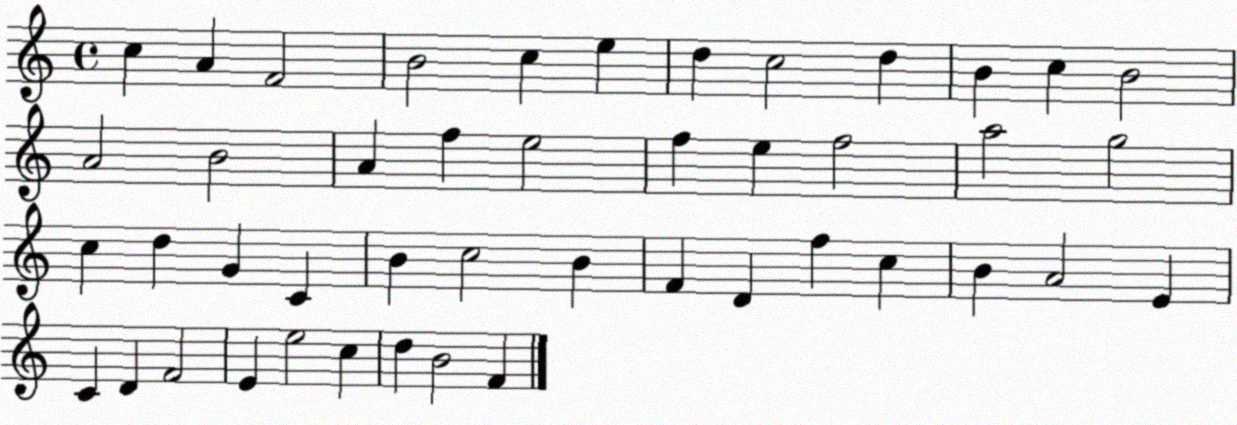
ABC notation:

X:1
T:
M:C
L:1/8
K:C
c2 A2 F4 | B4 c2 e2 | d2 c4 d2 | B2 c2 B4 |
A4 B4 | A2 f2 e4 | f2 e2 f4 | a4 g4 |
c2 d2 G2 C2 | B2 c4 B2 | F2 D2 f2 c2 | B2 A4 E2 |
C2 D2 F4 | E2 e4 c2 | d2 B4 F2 |]